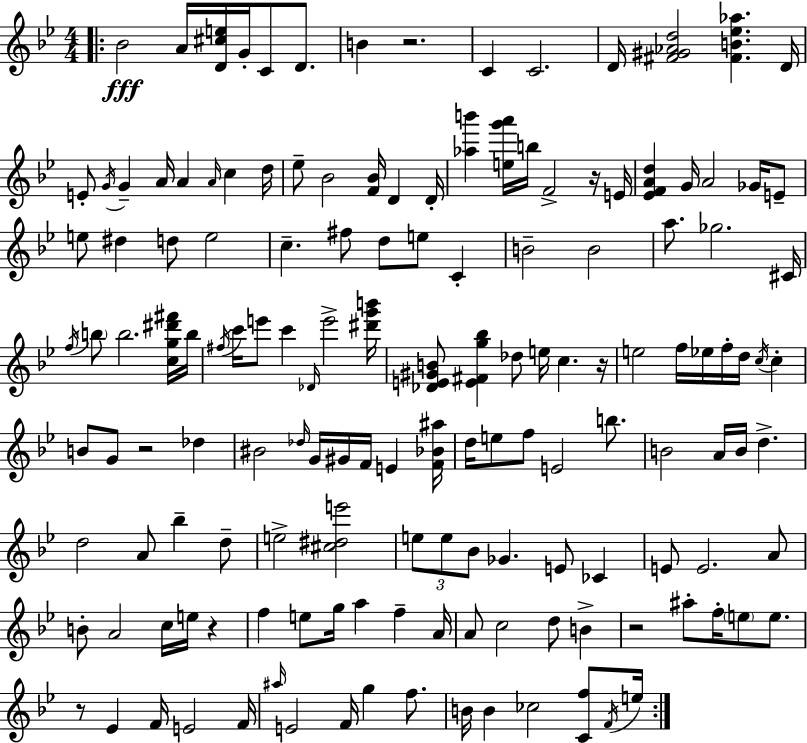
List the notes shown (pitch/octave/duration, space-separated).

Bb4/h A4/s [D4,C#5,E5]/s G4/s C4/e D4/e. B4/q R/h. C4/q C4/h. D4/s [F#4,G#4,Ab4,D5]/h [F#4,B4,Eb5,Ab5]/q. D4/s E4/e {G4/s} G4/q A4/s A4/q {A4/s} C5/q D5/s Eb5/e Bb4/h [F4,Bb4]/s D4/q D4/s [Ab5,B6]/q [E5,G6,A6]/s B5/s F4/h R/s E4/s [Eb4,F4,A4,D5]/q G4/s A4/h Gb4/s E4/e E5/e D#5/q D5/e E5/h C5/q. F#5/e D5/e E5/e C4/q B4/h B4/h A5/e. Gb5/h. C#4/s {F5/s} B5/e B5/h. [C5,G5,D#6,F#6]/s B5/s {F#5/s} C6/s E6/e C6/q {Db4/s} E6/h [D#6,G6,B6]/s [Db4,E4,G#4,B4]/e [E4,F#4,G5,Bb5]/q Db5/e E5/s C5/q. R/s E5/h F5/s Eb5/s F5/s D5/s {C5/s} C5/q B4/e G4/e R/h Db5/q B#4/h {Db5/s} G4/s G#4/s F4/s E4/q [F4,Bb4,A#5]/s D5/s E5/e F5/e E4/h B5/e. B4/h A4/s B4/s D5/q. D5/h A4/e Bb5/q D5/e E5/h [C#5,D#5,E6]/h 3(E5/e E5/e Bb4/e) Gb4/q. E4/e Cb4/q E4/e E4/h. A4/e B4/e A4/h C5/s E5/s R/q F5/q E5/e G5/s A5/q F5/q A4/s A4/e C5/h D5/e B4/q R/h A#5/e F5/s E5/e E5/e. R/e Eb4/q F4/s E4/h F4/s {A#5/s} E4/h F4/s G5/q F5/e. B4/s B4/q Cb5/h [C4,F5]/e {F4/s} E5/s